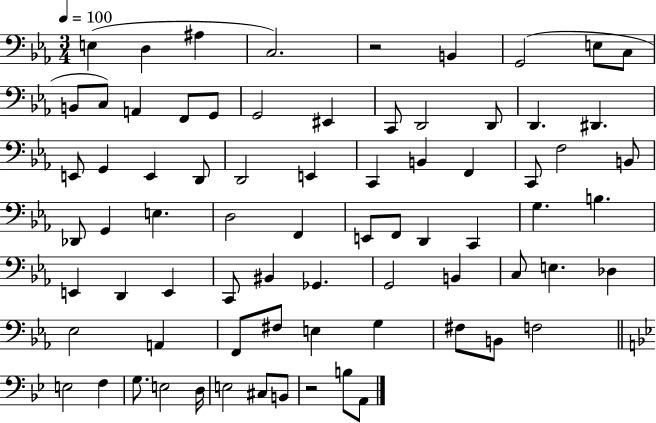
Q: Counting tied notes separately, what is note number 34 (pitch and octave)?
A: G2